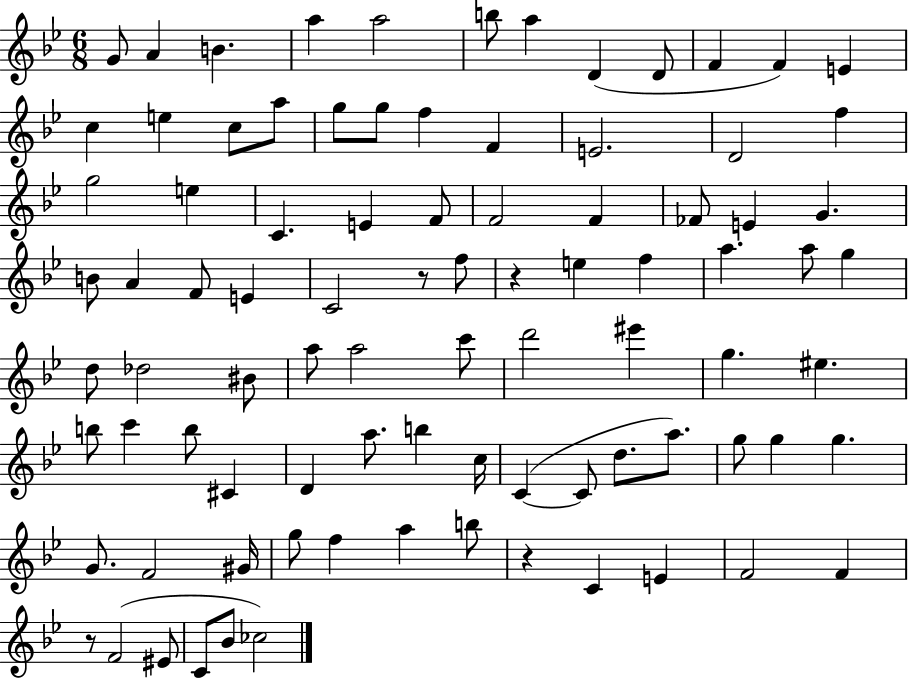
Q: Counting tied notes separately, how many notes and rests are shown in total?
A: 89